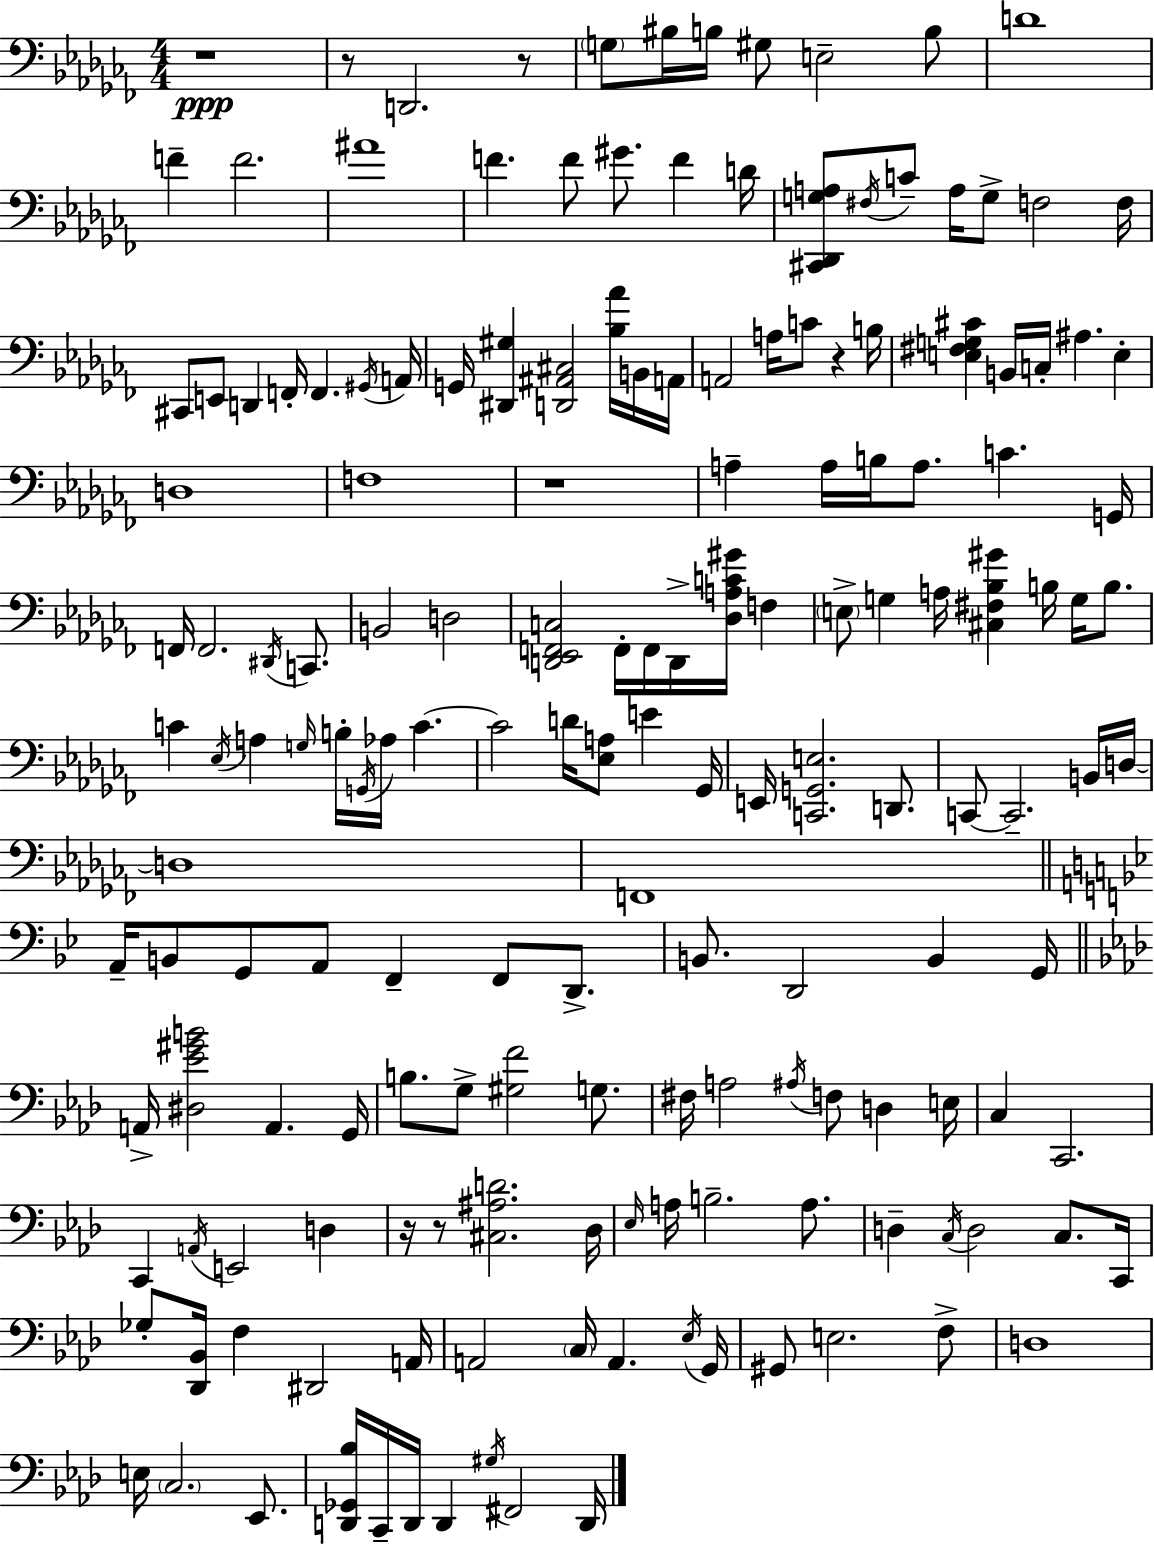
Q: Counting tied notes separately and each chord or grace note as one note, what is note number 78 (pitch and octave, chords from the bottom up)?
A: G2